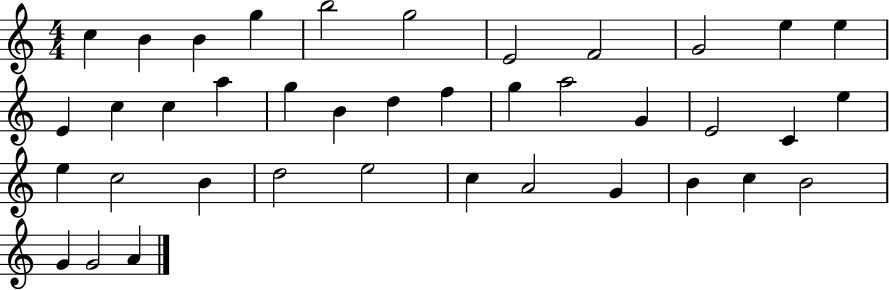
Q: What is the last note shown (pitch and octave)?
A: A4